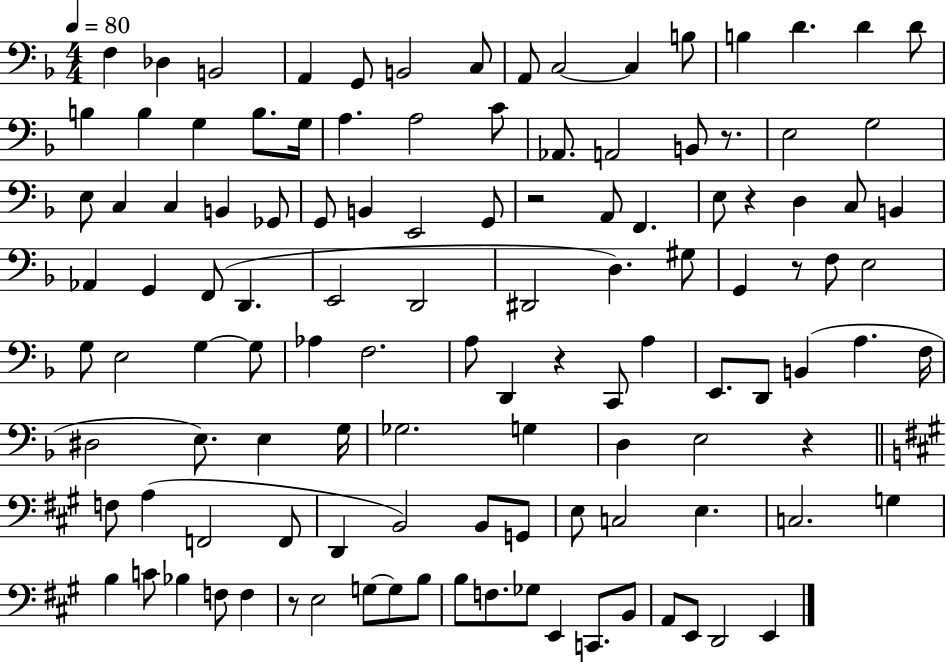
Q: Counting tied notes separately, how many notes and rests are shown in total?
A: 117